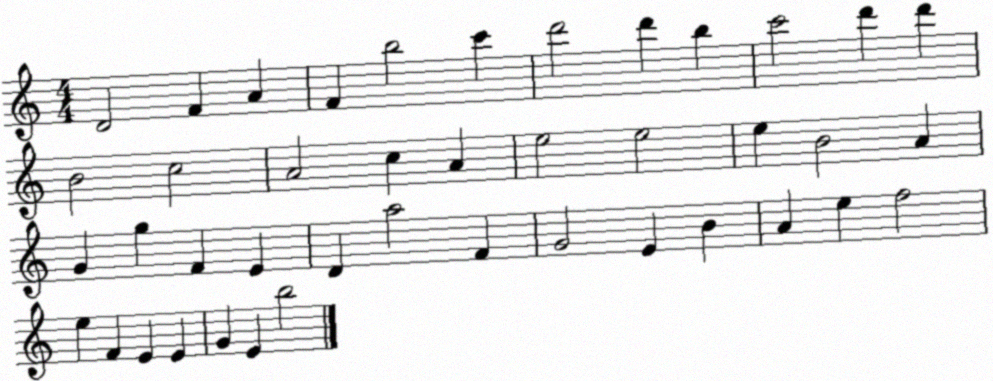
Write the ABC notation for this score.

X:1
T:
M:4/4
L:1/8
K:C
D4 F2 A2 | F2 b4 c'2 | d'4 d'2 b2 | c'4 d'2 d'2 |
B4 c4 | A4 c2 A2 | e4 e4 | e2 B4 A2 |
G2 g2 F2 E2 | D2 a4 F2 | G4 E2 B2 | A2 e2 f4 |
e2 F2 E2 E2 | G2 E2 b4 |]